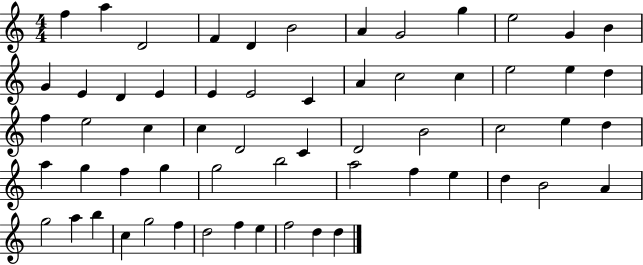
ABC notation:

X:1
T:
M:4/4
L:1/8
K:C
f2 a2 D4 | F2 D2 B4 | A2 G4 g2 | e4 G2 B2 |
G2 E2 D2 E2 | E2 E4 C2 | A2 c4 c2 | e4 e2 d2 |
f2 e4 c2 | c2 D4 C2 | D4 B4 | c4 e2 d2 |
a2 g2 f2 g2 | g4 b4 | a4 f2 e2 | d2 B4 A2 |
g4 a2 b2 | c2 g4 f2 | d4 f2 e2 | f4 d2 d2 |]